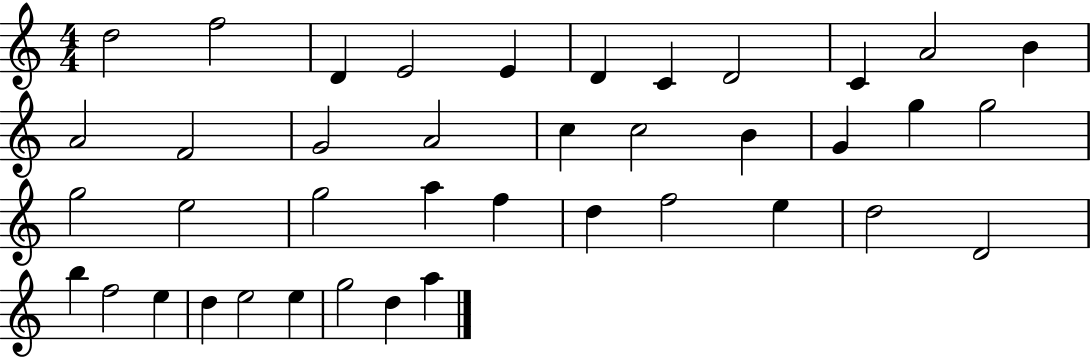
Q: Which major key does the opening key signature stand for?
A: C major